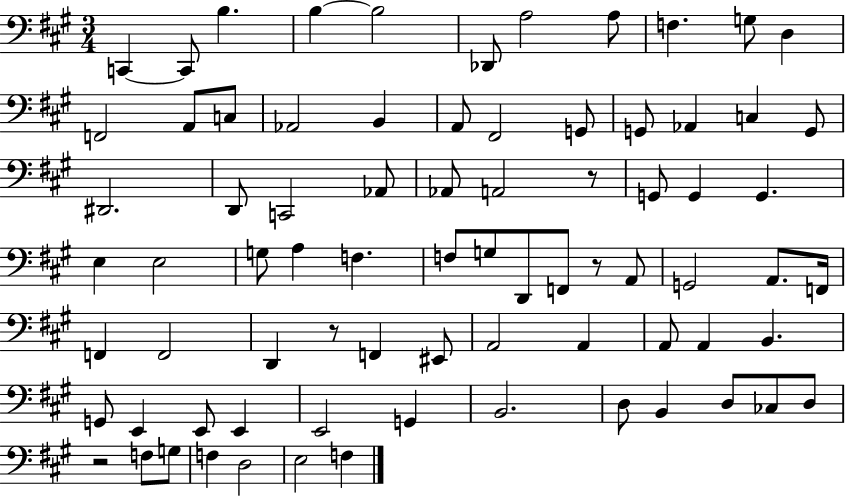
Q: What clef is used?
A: bass